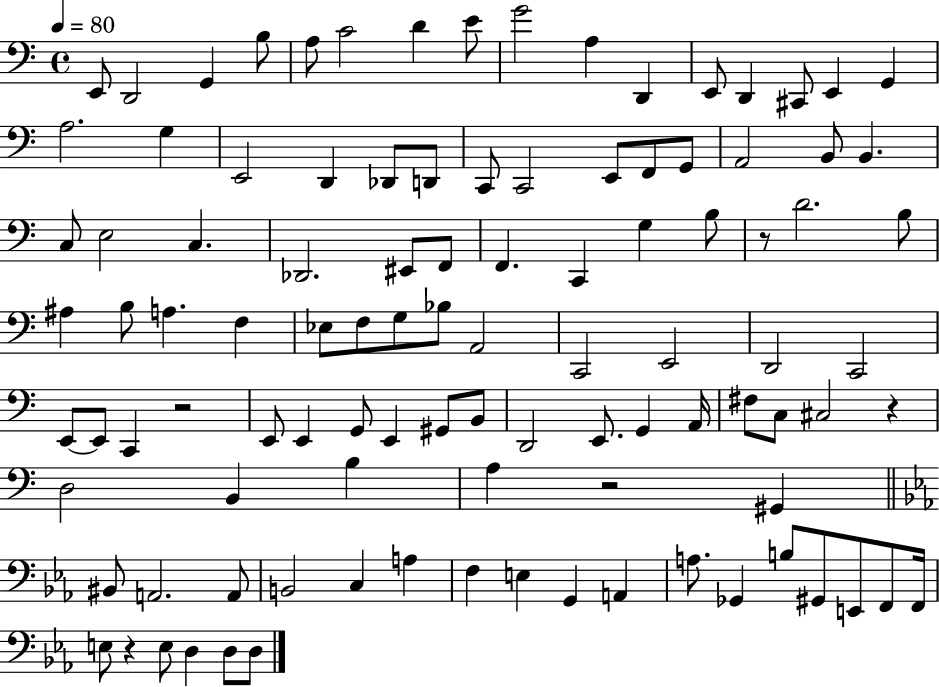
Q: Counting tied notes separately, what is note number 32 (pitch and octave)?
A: E3